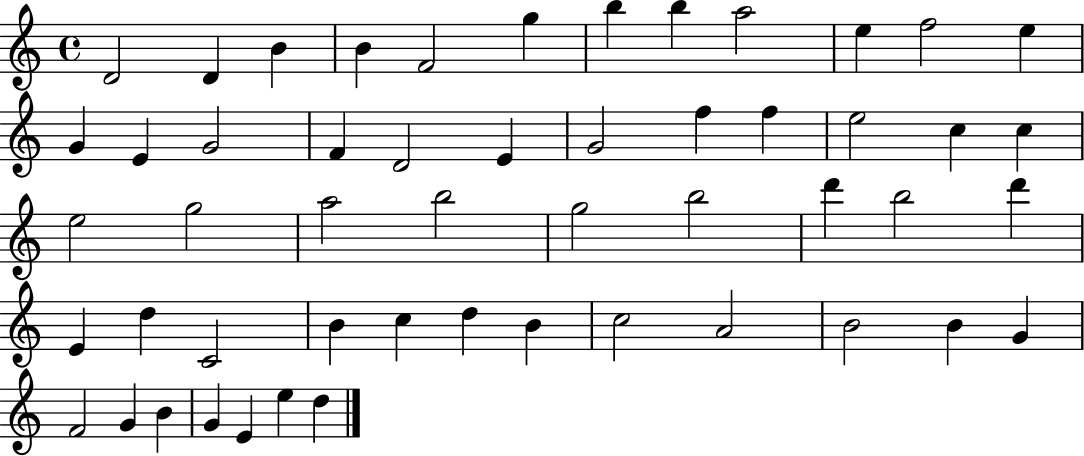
D4/h D4/q B4/q B4/q F4/h G5/q B5/q B5/q A5/h E5/q F5/h E5/q G4/q E4/q G4/h F4/q D4/h E4/q G4/h F5/q F5/q E5/h C5/q C5/q E5/h G5/h A5/h B5/h G5/h B5/h D6/q B5/h D6/q E4/q D5/q C4/h B4/q C5/q D5/q B4/q C5/h A4/h B4/h B4/q G4/q F4/h G4/q B4/q G4/q E4/q E5/q D5/q